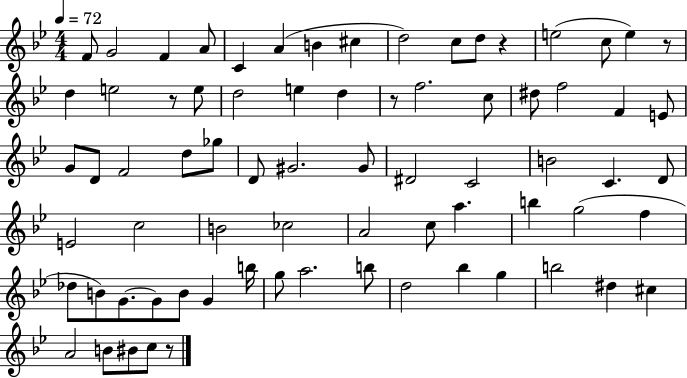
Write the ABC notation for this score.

X:1
T:
M:4/4
L:1/8
Q:1/4=72
K:Bb
F G4 F2 A | C2 (A2 =B2 ^c2 | d4) c d z2 | (=e4 c =e2) z |
d2 =e4 z =e | d4 =e2 d2 | z f6 c | ^d f4 F2 =E |
G D F4 d _g | D ^G6 ^G | ^D4 C4 | =B4 C3 D |
=E4 c4 | =B4 _c4 | A4 c a3 | =b2 (g4 f2 |
_d =B) G3/2- G =B G2 =b/2 | g a6 =b | d4 b2 g2 | =b4 ^d2 ^c2 |
A4 =B ^B c z |]